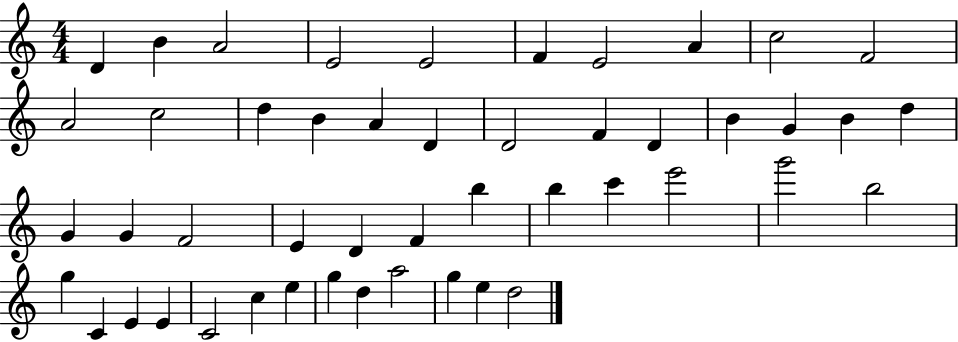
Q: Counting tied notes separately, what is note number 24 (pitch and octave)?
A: G4